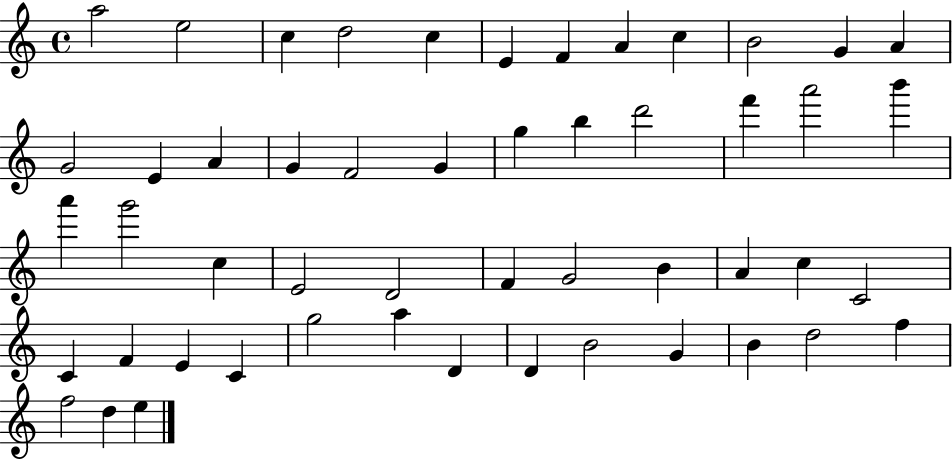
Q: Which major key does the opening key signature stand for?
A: C major